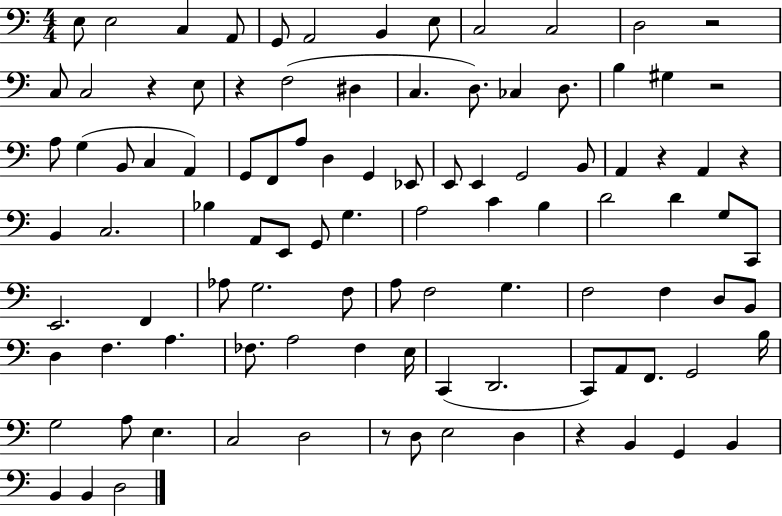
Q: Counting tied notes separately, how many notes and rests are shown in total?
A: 101